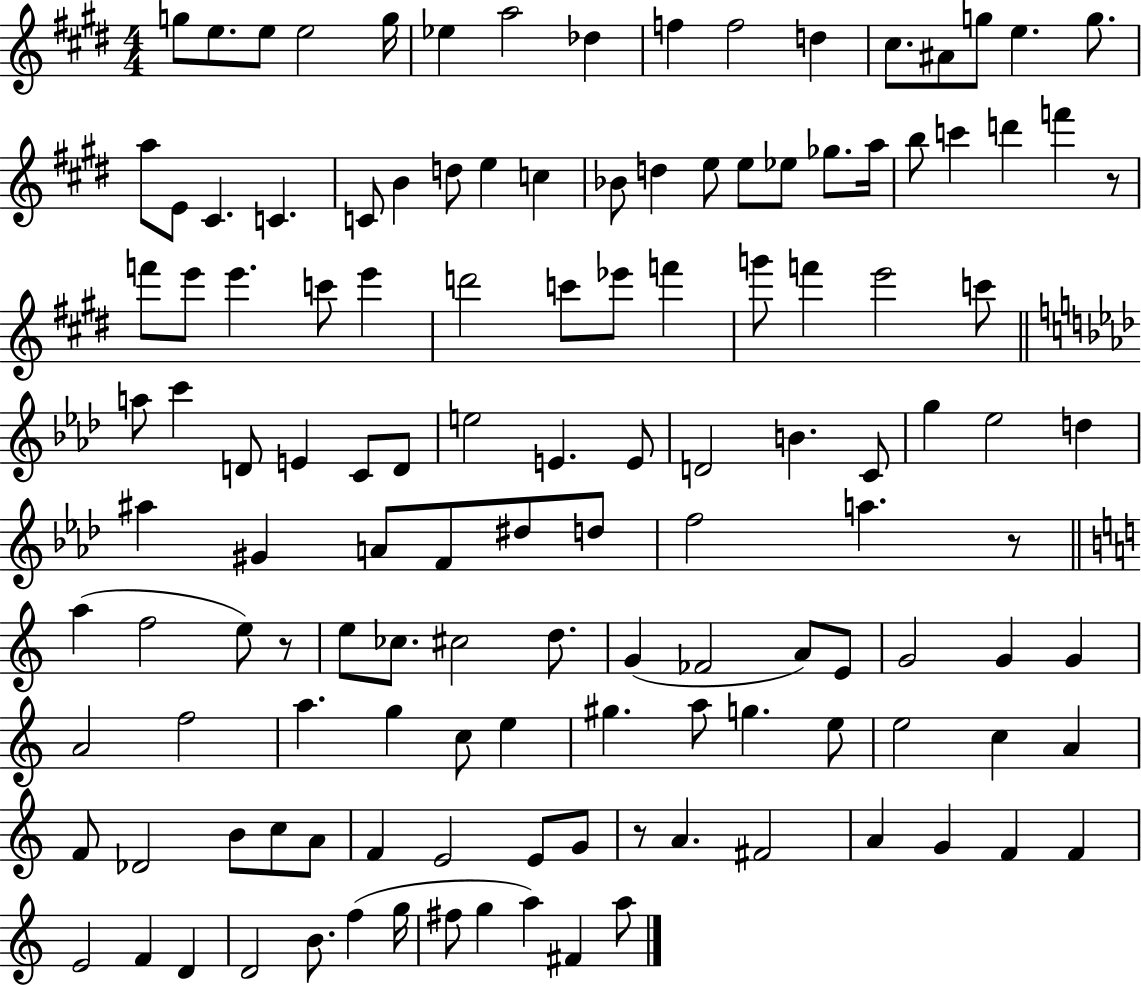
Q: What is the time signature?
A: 4/4